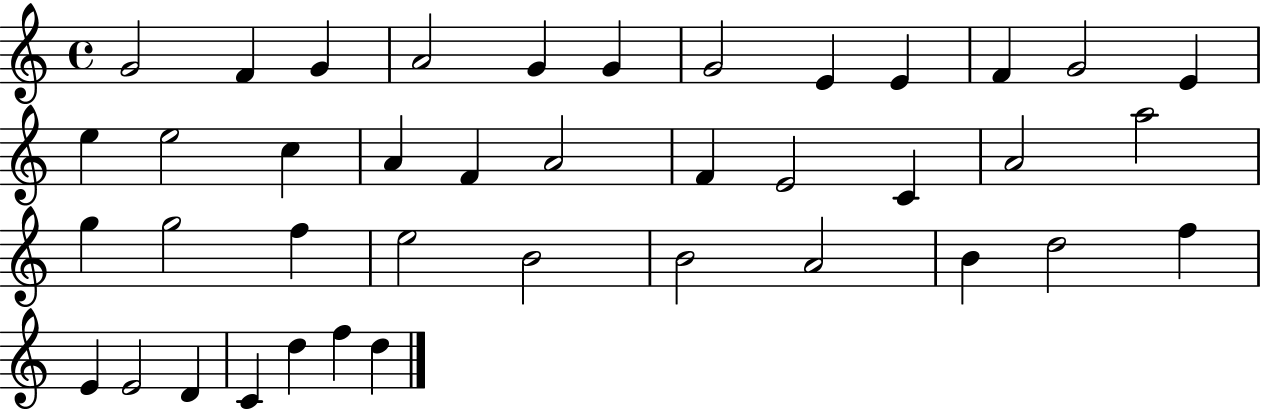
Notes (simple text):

G4/h F4/q G4/q A4/h G4/q G4/q G4/h E4/q E4/q F4/q G4/h E4/q E5/q E5/h C5/q A4/q F4/q A4/h F4/q E4/h C4/q A4/h A5/h G5/q G5/h F5/q E5/h B4/h B4/h A4/h B4/q D5/h F5/q E4/q E4/h D4/q C4/q D5/q F5/q D5/q